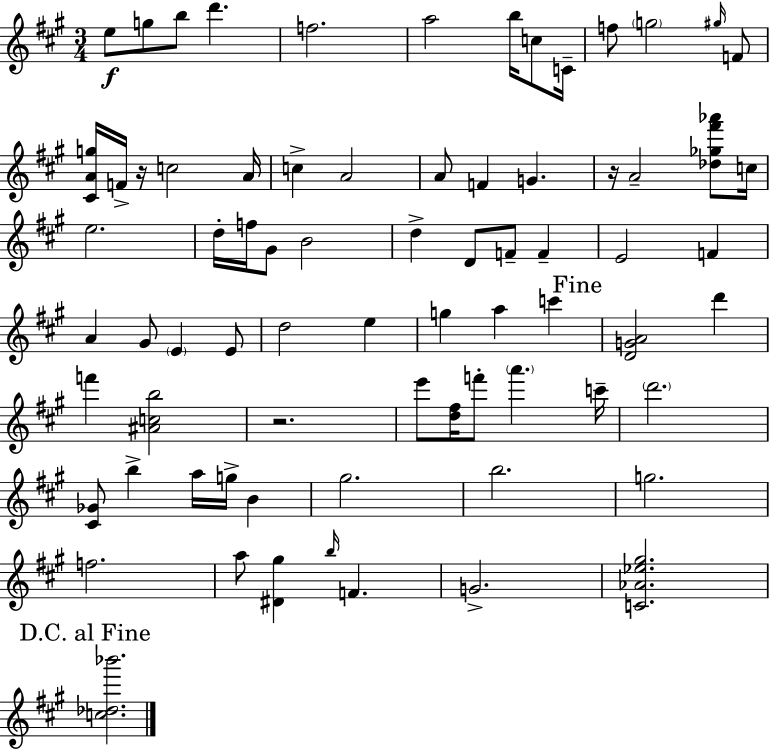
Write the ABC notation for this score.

X:1
T:
M:3/4
L:1/8
K:A
!f!e =g b d'3 | =f6 | a4 b/2 =c !tenuto!=C/2 | =f =g4 {^g/2} =F |
[CA=g]/2 !accent!=F/2 z/2 =c4 A/2 | !accent!=c2 A4 | A =F2 =G3 | z/2 !tenuto!A4 [_d_gf'_a'] =c/2 |
e6 | .d/2 =f/2 G B4 | !accent!d2 D !tenuto!=F !tenuto!=F2 | E4 =F2 |
A2 G E2 E | d4 e2 | =g2 a2 =c'2 "^Fine"| [D=GA]4 d'2 |
=f'2 [^A=cb]4 | z6 | e' [df]/2 .=f' a'3 !tenuto!=c'/2 | d'6 |
[C_G] !accent!b2 a/2 !accent!=g/2 B2 | g6 | b6 | =g6 |
=f6 | a [^Dg]2 {b/2} =F3 | !accent!=G6 | [=C_A_eg]6 |
[=c_d_b']6 "^D.C. al Fine"|]